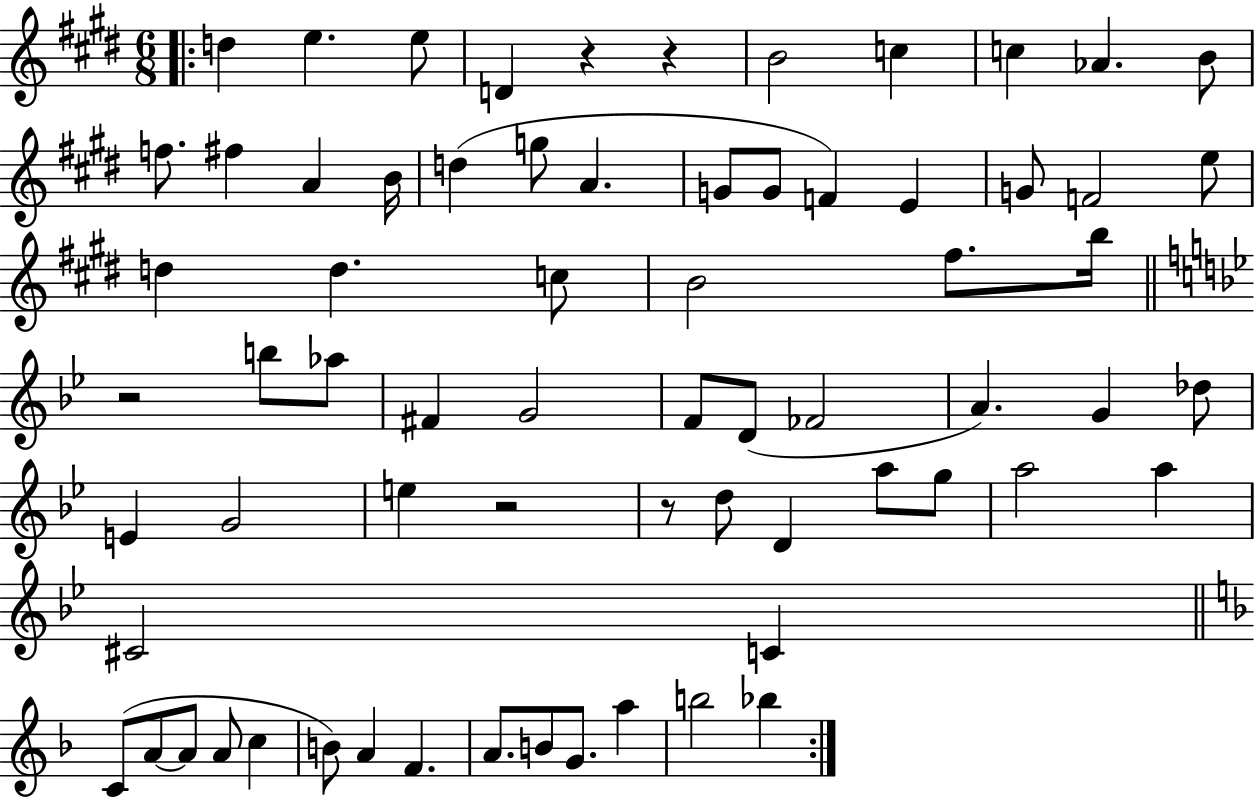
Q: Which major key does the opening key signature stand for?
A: E major